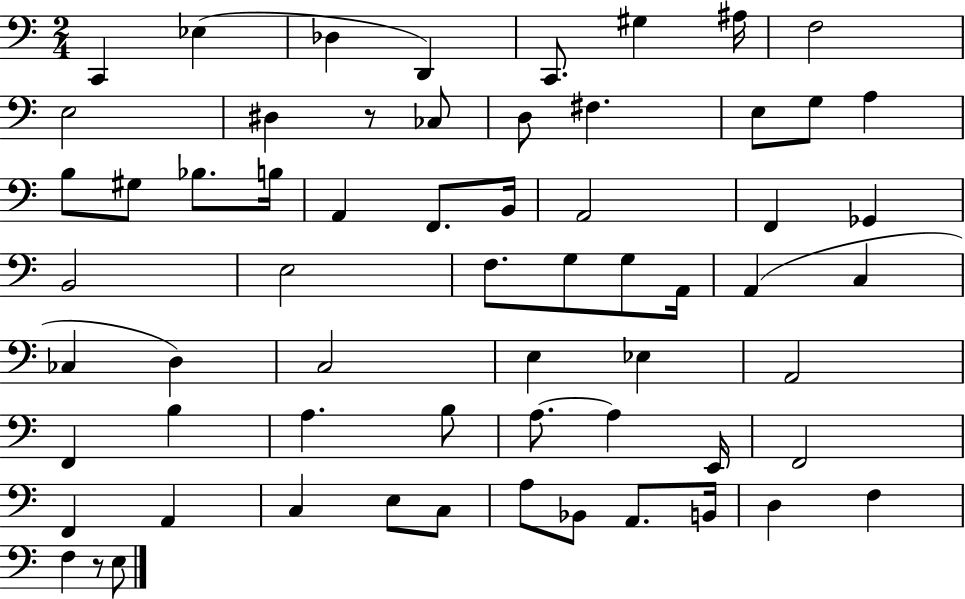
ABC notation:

X:1
T:
M:2/4
L:1/8
K:C clef=bass
C,,2 (_E,2 | _D,2 =D,,2) | C,,3/2 ^G,2 ^A,/2 | F,4 |
E,4 | ^D,2 z _C, | D, ^F,3 | E, G, A,2 |
B, ^G, _B,3/2 =B,/2 | A,,2 F,,3/2 B,,/2 | A,,4 | F,,2 _G,,2 |
B,,4 | E,4 | F,3/2 G, G, A,,/2 | (A,,2 C,2 |
_C,2 D,2) | C,4 | E,2 _E,2 | A,,4 |
F,,2 B,2 | A,3 B, | A,3/2- A,2 E,,/2 | F,,4 |
F,,2 A,,2 | C,2 E, C, | A, _B,, A,,3/2 =B,,/2 | D,2 F,2 |
F,2 z E, |]